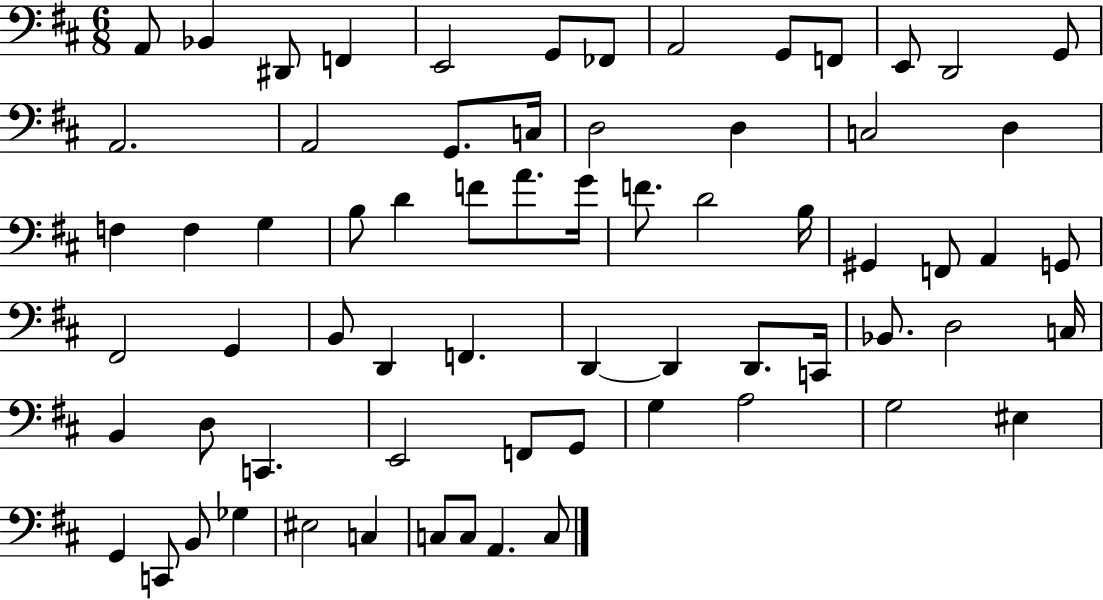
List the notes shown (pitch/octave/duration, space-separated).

A2/e Bb2/q D#2/e F2/q E2/h G2/e Fb2/e A2/h G2/e F2/e E2/e D2/h G2/e A2/h. A2/h G2/e. C3/s D3/h D3/q C3/h D3/q F3/q F3/q G3/q B3/e D4/q F4/e A4/e. G4/s F4/e. D4/h B3/s G#2/q F2/e A2/q G2/e F#2/h G2/q B2/e D2/q F2/q. D2/q D2/q D2/e. C2/s Bb2/e. D3/h C3/s B2/q D3/e C2/q. E2/h F2/e G2/e G3/q A3/h G3/h E#3/q G2/q C2/e B2/e Gb3/q E#3/h C3/q C3/e C3/e A2/q. C3/e